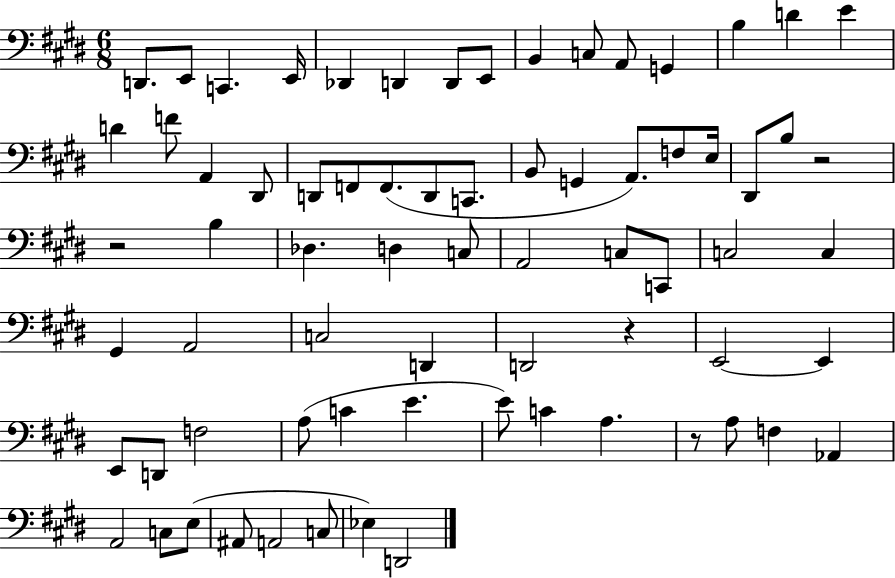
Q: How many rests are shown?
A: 4